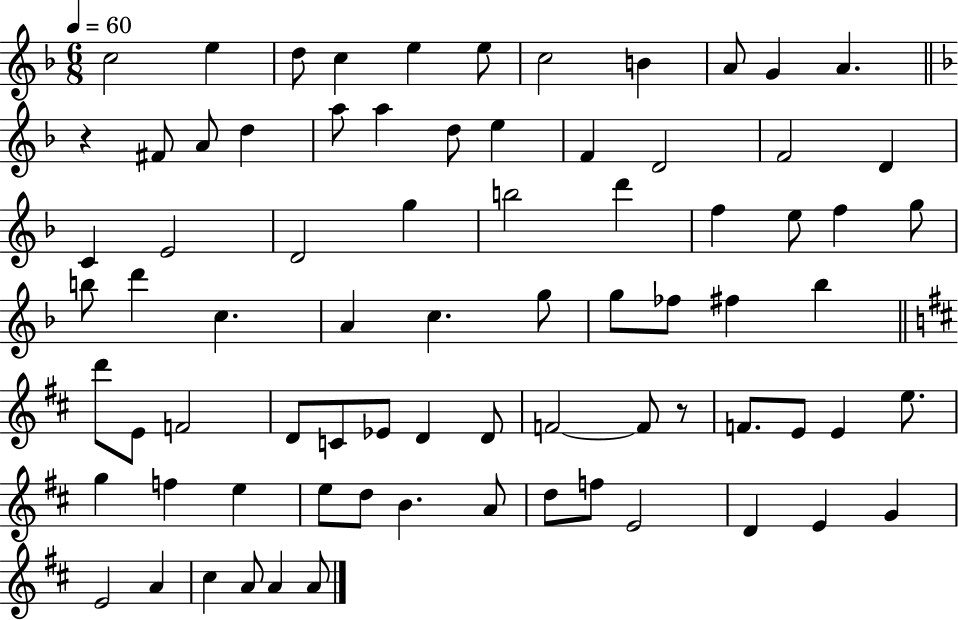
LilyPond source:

{
  \clef treble
  \numericTimeSignature
  \time 6/8
  \key f \major
  \tempo 4 = 60
  c''2 e''4 | d''8 c''4 e''4 e''8 | c''2 b'4 | a'8 g'4 a'4. | \break \bar "||" \break \key f \major r4 fis'8 a'8 d''4 | a''8 a''4 d''8 e''4 | f'4 d'2 | f'2 d'4 | \break c'4 e'2 | d'2 g''4 | b''2 d'''4 | f''4 e''8 f''4 g''8 | \break b''8 d'''4 c''4. | a'4 c''4. g''8 | g''8 fes''8 fis''4 bes''4 | \bar "||" \break \key d \major d'''8 e'8 f'2 | d'8 c'8 ees'8 d'4 d'8 | f'2~ f'8 r8 | f'8. e'8 e'4 e''8. | \break g''4 f''4 e''4 | e''8 d''8 b'4. a'8 | d''8 f''8 e'2 | d'4 e'4 g'4 | \break e'2 a'4 | cis''4 a'8 a'4 a'8 | \bar "|."
}